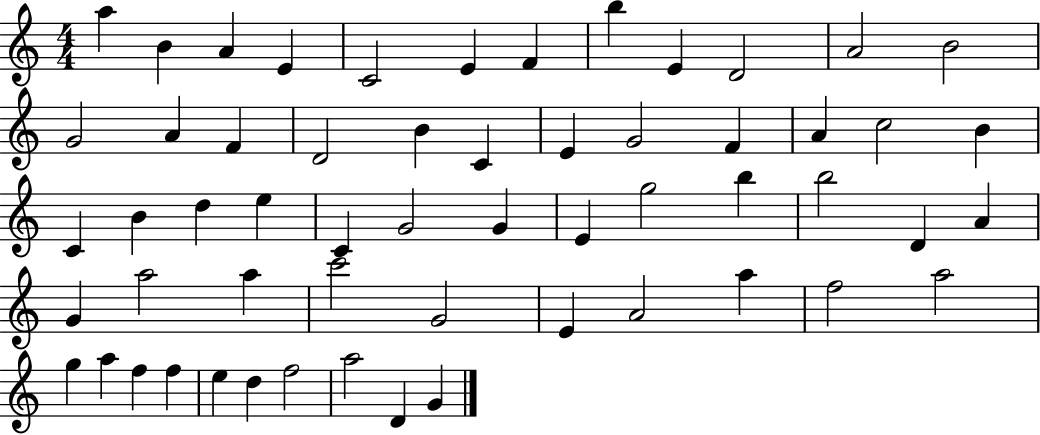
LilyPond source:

{
  \clef treble
  \numericTimeSignature
  \time 4/4
  \key c \major
  a''4 b'4 a'4 e'4 | c'2 e'4 f'4 | b''4 e'4 d'2 | a'2 b'2 | \break g'2 a'4 f'4 | d'2 b'4 c'4 | e'4 g'2 f'4 | a'4 c''2 b'4 | \break c'4 b'4 d''4 e''4 | c'4 g'2 g'4 | e'4 g''2 b''4 | b''2 d'4 a'4 | \break g'4 a''2 a''4 | c'''2 g'2 | e'4 a'2 a''4 | f''2 a''2 | \break g''4 a''4 f''4 f''4 | e''4 d''4 f''2 | a''2 d'4 g'4 | \bar "|."
}